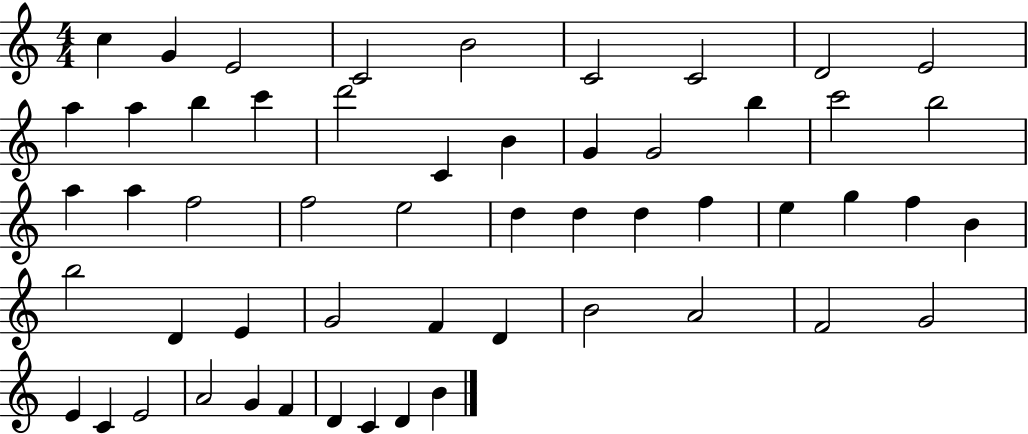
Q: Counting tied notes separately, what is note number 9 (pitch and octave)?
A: E4